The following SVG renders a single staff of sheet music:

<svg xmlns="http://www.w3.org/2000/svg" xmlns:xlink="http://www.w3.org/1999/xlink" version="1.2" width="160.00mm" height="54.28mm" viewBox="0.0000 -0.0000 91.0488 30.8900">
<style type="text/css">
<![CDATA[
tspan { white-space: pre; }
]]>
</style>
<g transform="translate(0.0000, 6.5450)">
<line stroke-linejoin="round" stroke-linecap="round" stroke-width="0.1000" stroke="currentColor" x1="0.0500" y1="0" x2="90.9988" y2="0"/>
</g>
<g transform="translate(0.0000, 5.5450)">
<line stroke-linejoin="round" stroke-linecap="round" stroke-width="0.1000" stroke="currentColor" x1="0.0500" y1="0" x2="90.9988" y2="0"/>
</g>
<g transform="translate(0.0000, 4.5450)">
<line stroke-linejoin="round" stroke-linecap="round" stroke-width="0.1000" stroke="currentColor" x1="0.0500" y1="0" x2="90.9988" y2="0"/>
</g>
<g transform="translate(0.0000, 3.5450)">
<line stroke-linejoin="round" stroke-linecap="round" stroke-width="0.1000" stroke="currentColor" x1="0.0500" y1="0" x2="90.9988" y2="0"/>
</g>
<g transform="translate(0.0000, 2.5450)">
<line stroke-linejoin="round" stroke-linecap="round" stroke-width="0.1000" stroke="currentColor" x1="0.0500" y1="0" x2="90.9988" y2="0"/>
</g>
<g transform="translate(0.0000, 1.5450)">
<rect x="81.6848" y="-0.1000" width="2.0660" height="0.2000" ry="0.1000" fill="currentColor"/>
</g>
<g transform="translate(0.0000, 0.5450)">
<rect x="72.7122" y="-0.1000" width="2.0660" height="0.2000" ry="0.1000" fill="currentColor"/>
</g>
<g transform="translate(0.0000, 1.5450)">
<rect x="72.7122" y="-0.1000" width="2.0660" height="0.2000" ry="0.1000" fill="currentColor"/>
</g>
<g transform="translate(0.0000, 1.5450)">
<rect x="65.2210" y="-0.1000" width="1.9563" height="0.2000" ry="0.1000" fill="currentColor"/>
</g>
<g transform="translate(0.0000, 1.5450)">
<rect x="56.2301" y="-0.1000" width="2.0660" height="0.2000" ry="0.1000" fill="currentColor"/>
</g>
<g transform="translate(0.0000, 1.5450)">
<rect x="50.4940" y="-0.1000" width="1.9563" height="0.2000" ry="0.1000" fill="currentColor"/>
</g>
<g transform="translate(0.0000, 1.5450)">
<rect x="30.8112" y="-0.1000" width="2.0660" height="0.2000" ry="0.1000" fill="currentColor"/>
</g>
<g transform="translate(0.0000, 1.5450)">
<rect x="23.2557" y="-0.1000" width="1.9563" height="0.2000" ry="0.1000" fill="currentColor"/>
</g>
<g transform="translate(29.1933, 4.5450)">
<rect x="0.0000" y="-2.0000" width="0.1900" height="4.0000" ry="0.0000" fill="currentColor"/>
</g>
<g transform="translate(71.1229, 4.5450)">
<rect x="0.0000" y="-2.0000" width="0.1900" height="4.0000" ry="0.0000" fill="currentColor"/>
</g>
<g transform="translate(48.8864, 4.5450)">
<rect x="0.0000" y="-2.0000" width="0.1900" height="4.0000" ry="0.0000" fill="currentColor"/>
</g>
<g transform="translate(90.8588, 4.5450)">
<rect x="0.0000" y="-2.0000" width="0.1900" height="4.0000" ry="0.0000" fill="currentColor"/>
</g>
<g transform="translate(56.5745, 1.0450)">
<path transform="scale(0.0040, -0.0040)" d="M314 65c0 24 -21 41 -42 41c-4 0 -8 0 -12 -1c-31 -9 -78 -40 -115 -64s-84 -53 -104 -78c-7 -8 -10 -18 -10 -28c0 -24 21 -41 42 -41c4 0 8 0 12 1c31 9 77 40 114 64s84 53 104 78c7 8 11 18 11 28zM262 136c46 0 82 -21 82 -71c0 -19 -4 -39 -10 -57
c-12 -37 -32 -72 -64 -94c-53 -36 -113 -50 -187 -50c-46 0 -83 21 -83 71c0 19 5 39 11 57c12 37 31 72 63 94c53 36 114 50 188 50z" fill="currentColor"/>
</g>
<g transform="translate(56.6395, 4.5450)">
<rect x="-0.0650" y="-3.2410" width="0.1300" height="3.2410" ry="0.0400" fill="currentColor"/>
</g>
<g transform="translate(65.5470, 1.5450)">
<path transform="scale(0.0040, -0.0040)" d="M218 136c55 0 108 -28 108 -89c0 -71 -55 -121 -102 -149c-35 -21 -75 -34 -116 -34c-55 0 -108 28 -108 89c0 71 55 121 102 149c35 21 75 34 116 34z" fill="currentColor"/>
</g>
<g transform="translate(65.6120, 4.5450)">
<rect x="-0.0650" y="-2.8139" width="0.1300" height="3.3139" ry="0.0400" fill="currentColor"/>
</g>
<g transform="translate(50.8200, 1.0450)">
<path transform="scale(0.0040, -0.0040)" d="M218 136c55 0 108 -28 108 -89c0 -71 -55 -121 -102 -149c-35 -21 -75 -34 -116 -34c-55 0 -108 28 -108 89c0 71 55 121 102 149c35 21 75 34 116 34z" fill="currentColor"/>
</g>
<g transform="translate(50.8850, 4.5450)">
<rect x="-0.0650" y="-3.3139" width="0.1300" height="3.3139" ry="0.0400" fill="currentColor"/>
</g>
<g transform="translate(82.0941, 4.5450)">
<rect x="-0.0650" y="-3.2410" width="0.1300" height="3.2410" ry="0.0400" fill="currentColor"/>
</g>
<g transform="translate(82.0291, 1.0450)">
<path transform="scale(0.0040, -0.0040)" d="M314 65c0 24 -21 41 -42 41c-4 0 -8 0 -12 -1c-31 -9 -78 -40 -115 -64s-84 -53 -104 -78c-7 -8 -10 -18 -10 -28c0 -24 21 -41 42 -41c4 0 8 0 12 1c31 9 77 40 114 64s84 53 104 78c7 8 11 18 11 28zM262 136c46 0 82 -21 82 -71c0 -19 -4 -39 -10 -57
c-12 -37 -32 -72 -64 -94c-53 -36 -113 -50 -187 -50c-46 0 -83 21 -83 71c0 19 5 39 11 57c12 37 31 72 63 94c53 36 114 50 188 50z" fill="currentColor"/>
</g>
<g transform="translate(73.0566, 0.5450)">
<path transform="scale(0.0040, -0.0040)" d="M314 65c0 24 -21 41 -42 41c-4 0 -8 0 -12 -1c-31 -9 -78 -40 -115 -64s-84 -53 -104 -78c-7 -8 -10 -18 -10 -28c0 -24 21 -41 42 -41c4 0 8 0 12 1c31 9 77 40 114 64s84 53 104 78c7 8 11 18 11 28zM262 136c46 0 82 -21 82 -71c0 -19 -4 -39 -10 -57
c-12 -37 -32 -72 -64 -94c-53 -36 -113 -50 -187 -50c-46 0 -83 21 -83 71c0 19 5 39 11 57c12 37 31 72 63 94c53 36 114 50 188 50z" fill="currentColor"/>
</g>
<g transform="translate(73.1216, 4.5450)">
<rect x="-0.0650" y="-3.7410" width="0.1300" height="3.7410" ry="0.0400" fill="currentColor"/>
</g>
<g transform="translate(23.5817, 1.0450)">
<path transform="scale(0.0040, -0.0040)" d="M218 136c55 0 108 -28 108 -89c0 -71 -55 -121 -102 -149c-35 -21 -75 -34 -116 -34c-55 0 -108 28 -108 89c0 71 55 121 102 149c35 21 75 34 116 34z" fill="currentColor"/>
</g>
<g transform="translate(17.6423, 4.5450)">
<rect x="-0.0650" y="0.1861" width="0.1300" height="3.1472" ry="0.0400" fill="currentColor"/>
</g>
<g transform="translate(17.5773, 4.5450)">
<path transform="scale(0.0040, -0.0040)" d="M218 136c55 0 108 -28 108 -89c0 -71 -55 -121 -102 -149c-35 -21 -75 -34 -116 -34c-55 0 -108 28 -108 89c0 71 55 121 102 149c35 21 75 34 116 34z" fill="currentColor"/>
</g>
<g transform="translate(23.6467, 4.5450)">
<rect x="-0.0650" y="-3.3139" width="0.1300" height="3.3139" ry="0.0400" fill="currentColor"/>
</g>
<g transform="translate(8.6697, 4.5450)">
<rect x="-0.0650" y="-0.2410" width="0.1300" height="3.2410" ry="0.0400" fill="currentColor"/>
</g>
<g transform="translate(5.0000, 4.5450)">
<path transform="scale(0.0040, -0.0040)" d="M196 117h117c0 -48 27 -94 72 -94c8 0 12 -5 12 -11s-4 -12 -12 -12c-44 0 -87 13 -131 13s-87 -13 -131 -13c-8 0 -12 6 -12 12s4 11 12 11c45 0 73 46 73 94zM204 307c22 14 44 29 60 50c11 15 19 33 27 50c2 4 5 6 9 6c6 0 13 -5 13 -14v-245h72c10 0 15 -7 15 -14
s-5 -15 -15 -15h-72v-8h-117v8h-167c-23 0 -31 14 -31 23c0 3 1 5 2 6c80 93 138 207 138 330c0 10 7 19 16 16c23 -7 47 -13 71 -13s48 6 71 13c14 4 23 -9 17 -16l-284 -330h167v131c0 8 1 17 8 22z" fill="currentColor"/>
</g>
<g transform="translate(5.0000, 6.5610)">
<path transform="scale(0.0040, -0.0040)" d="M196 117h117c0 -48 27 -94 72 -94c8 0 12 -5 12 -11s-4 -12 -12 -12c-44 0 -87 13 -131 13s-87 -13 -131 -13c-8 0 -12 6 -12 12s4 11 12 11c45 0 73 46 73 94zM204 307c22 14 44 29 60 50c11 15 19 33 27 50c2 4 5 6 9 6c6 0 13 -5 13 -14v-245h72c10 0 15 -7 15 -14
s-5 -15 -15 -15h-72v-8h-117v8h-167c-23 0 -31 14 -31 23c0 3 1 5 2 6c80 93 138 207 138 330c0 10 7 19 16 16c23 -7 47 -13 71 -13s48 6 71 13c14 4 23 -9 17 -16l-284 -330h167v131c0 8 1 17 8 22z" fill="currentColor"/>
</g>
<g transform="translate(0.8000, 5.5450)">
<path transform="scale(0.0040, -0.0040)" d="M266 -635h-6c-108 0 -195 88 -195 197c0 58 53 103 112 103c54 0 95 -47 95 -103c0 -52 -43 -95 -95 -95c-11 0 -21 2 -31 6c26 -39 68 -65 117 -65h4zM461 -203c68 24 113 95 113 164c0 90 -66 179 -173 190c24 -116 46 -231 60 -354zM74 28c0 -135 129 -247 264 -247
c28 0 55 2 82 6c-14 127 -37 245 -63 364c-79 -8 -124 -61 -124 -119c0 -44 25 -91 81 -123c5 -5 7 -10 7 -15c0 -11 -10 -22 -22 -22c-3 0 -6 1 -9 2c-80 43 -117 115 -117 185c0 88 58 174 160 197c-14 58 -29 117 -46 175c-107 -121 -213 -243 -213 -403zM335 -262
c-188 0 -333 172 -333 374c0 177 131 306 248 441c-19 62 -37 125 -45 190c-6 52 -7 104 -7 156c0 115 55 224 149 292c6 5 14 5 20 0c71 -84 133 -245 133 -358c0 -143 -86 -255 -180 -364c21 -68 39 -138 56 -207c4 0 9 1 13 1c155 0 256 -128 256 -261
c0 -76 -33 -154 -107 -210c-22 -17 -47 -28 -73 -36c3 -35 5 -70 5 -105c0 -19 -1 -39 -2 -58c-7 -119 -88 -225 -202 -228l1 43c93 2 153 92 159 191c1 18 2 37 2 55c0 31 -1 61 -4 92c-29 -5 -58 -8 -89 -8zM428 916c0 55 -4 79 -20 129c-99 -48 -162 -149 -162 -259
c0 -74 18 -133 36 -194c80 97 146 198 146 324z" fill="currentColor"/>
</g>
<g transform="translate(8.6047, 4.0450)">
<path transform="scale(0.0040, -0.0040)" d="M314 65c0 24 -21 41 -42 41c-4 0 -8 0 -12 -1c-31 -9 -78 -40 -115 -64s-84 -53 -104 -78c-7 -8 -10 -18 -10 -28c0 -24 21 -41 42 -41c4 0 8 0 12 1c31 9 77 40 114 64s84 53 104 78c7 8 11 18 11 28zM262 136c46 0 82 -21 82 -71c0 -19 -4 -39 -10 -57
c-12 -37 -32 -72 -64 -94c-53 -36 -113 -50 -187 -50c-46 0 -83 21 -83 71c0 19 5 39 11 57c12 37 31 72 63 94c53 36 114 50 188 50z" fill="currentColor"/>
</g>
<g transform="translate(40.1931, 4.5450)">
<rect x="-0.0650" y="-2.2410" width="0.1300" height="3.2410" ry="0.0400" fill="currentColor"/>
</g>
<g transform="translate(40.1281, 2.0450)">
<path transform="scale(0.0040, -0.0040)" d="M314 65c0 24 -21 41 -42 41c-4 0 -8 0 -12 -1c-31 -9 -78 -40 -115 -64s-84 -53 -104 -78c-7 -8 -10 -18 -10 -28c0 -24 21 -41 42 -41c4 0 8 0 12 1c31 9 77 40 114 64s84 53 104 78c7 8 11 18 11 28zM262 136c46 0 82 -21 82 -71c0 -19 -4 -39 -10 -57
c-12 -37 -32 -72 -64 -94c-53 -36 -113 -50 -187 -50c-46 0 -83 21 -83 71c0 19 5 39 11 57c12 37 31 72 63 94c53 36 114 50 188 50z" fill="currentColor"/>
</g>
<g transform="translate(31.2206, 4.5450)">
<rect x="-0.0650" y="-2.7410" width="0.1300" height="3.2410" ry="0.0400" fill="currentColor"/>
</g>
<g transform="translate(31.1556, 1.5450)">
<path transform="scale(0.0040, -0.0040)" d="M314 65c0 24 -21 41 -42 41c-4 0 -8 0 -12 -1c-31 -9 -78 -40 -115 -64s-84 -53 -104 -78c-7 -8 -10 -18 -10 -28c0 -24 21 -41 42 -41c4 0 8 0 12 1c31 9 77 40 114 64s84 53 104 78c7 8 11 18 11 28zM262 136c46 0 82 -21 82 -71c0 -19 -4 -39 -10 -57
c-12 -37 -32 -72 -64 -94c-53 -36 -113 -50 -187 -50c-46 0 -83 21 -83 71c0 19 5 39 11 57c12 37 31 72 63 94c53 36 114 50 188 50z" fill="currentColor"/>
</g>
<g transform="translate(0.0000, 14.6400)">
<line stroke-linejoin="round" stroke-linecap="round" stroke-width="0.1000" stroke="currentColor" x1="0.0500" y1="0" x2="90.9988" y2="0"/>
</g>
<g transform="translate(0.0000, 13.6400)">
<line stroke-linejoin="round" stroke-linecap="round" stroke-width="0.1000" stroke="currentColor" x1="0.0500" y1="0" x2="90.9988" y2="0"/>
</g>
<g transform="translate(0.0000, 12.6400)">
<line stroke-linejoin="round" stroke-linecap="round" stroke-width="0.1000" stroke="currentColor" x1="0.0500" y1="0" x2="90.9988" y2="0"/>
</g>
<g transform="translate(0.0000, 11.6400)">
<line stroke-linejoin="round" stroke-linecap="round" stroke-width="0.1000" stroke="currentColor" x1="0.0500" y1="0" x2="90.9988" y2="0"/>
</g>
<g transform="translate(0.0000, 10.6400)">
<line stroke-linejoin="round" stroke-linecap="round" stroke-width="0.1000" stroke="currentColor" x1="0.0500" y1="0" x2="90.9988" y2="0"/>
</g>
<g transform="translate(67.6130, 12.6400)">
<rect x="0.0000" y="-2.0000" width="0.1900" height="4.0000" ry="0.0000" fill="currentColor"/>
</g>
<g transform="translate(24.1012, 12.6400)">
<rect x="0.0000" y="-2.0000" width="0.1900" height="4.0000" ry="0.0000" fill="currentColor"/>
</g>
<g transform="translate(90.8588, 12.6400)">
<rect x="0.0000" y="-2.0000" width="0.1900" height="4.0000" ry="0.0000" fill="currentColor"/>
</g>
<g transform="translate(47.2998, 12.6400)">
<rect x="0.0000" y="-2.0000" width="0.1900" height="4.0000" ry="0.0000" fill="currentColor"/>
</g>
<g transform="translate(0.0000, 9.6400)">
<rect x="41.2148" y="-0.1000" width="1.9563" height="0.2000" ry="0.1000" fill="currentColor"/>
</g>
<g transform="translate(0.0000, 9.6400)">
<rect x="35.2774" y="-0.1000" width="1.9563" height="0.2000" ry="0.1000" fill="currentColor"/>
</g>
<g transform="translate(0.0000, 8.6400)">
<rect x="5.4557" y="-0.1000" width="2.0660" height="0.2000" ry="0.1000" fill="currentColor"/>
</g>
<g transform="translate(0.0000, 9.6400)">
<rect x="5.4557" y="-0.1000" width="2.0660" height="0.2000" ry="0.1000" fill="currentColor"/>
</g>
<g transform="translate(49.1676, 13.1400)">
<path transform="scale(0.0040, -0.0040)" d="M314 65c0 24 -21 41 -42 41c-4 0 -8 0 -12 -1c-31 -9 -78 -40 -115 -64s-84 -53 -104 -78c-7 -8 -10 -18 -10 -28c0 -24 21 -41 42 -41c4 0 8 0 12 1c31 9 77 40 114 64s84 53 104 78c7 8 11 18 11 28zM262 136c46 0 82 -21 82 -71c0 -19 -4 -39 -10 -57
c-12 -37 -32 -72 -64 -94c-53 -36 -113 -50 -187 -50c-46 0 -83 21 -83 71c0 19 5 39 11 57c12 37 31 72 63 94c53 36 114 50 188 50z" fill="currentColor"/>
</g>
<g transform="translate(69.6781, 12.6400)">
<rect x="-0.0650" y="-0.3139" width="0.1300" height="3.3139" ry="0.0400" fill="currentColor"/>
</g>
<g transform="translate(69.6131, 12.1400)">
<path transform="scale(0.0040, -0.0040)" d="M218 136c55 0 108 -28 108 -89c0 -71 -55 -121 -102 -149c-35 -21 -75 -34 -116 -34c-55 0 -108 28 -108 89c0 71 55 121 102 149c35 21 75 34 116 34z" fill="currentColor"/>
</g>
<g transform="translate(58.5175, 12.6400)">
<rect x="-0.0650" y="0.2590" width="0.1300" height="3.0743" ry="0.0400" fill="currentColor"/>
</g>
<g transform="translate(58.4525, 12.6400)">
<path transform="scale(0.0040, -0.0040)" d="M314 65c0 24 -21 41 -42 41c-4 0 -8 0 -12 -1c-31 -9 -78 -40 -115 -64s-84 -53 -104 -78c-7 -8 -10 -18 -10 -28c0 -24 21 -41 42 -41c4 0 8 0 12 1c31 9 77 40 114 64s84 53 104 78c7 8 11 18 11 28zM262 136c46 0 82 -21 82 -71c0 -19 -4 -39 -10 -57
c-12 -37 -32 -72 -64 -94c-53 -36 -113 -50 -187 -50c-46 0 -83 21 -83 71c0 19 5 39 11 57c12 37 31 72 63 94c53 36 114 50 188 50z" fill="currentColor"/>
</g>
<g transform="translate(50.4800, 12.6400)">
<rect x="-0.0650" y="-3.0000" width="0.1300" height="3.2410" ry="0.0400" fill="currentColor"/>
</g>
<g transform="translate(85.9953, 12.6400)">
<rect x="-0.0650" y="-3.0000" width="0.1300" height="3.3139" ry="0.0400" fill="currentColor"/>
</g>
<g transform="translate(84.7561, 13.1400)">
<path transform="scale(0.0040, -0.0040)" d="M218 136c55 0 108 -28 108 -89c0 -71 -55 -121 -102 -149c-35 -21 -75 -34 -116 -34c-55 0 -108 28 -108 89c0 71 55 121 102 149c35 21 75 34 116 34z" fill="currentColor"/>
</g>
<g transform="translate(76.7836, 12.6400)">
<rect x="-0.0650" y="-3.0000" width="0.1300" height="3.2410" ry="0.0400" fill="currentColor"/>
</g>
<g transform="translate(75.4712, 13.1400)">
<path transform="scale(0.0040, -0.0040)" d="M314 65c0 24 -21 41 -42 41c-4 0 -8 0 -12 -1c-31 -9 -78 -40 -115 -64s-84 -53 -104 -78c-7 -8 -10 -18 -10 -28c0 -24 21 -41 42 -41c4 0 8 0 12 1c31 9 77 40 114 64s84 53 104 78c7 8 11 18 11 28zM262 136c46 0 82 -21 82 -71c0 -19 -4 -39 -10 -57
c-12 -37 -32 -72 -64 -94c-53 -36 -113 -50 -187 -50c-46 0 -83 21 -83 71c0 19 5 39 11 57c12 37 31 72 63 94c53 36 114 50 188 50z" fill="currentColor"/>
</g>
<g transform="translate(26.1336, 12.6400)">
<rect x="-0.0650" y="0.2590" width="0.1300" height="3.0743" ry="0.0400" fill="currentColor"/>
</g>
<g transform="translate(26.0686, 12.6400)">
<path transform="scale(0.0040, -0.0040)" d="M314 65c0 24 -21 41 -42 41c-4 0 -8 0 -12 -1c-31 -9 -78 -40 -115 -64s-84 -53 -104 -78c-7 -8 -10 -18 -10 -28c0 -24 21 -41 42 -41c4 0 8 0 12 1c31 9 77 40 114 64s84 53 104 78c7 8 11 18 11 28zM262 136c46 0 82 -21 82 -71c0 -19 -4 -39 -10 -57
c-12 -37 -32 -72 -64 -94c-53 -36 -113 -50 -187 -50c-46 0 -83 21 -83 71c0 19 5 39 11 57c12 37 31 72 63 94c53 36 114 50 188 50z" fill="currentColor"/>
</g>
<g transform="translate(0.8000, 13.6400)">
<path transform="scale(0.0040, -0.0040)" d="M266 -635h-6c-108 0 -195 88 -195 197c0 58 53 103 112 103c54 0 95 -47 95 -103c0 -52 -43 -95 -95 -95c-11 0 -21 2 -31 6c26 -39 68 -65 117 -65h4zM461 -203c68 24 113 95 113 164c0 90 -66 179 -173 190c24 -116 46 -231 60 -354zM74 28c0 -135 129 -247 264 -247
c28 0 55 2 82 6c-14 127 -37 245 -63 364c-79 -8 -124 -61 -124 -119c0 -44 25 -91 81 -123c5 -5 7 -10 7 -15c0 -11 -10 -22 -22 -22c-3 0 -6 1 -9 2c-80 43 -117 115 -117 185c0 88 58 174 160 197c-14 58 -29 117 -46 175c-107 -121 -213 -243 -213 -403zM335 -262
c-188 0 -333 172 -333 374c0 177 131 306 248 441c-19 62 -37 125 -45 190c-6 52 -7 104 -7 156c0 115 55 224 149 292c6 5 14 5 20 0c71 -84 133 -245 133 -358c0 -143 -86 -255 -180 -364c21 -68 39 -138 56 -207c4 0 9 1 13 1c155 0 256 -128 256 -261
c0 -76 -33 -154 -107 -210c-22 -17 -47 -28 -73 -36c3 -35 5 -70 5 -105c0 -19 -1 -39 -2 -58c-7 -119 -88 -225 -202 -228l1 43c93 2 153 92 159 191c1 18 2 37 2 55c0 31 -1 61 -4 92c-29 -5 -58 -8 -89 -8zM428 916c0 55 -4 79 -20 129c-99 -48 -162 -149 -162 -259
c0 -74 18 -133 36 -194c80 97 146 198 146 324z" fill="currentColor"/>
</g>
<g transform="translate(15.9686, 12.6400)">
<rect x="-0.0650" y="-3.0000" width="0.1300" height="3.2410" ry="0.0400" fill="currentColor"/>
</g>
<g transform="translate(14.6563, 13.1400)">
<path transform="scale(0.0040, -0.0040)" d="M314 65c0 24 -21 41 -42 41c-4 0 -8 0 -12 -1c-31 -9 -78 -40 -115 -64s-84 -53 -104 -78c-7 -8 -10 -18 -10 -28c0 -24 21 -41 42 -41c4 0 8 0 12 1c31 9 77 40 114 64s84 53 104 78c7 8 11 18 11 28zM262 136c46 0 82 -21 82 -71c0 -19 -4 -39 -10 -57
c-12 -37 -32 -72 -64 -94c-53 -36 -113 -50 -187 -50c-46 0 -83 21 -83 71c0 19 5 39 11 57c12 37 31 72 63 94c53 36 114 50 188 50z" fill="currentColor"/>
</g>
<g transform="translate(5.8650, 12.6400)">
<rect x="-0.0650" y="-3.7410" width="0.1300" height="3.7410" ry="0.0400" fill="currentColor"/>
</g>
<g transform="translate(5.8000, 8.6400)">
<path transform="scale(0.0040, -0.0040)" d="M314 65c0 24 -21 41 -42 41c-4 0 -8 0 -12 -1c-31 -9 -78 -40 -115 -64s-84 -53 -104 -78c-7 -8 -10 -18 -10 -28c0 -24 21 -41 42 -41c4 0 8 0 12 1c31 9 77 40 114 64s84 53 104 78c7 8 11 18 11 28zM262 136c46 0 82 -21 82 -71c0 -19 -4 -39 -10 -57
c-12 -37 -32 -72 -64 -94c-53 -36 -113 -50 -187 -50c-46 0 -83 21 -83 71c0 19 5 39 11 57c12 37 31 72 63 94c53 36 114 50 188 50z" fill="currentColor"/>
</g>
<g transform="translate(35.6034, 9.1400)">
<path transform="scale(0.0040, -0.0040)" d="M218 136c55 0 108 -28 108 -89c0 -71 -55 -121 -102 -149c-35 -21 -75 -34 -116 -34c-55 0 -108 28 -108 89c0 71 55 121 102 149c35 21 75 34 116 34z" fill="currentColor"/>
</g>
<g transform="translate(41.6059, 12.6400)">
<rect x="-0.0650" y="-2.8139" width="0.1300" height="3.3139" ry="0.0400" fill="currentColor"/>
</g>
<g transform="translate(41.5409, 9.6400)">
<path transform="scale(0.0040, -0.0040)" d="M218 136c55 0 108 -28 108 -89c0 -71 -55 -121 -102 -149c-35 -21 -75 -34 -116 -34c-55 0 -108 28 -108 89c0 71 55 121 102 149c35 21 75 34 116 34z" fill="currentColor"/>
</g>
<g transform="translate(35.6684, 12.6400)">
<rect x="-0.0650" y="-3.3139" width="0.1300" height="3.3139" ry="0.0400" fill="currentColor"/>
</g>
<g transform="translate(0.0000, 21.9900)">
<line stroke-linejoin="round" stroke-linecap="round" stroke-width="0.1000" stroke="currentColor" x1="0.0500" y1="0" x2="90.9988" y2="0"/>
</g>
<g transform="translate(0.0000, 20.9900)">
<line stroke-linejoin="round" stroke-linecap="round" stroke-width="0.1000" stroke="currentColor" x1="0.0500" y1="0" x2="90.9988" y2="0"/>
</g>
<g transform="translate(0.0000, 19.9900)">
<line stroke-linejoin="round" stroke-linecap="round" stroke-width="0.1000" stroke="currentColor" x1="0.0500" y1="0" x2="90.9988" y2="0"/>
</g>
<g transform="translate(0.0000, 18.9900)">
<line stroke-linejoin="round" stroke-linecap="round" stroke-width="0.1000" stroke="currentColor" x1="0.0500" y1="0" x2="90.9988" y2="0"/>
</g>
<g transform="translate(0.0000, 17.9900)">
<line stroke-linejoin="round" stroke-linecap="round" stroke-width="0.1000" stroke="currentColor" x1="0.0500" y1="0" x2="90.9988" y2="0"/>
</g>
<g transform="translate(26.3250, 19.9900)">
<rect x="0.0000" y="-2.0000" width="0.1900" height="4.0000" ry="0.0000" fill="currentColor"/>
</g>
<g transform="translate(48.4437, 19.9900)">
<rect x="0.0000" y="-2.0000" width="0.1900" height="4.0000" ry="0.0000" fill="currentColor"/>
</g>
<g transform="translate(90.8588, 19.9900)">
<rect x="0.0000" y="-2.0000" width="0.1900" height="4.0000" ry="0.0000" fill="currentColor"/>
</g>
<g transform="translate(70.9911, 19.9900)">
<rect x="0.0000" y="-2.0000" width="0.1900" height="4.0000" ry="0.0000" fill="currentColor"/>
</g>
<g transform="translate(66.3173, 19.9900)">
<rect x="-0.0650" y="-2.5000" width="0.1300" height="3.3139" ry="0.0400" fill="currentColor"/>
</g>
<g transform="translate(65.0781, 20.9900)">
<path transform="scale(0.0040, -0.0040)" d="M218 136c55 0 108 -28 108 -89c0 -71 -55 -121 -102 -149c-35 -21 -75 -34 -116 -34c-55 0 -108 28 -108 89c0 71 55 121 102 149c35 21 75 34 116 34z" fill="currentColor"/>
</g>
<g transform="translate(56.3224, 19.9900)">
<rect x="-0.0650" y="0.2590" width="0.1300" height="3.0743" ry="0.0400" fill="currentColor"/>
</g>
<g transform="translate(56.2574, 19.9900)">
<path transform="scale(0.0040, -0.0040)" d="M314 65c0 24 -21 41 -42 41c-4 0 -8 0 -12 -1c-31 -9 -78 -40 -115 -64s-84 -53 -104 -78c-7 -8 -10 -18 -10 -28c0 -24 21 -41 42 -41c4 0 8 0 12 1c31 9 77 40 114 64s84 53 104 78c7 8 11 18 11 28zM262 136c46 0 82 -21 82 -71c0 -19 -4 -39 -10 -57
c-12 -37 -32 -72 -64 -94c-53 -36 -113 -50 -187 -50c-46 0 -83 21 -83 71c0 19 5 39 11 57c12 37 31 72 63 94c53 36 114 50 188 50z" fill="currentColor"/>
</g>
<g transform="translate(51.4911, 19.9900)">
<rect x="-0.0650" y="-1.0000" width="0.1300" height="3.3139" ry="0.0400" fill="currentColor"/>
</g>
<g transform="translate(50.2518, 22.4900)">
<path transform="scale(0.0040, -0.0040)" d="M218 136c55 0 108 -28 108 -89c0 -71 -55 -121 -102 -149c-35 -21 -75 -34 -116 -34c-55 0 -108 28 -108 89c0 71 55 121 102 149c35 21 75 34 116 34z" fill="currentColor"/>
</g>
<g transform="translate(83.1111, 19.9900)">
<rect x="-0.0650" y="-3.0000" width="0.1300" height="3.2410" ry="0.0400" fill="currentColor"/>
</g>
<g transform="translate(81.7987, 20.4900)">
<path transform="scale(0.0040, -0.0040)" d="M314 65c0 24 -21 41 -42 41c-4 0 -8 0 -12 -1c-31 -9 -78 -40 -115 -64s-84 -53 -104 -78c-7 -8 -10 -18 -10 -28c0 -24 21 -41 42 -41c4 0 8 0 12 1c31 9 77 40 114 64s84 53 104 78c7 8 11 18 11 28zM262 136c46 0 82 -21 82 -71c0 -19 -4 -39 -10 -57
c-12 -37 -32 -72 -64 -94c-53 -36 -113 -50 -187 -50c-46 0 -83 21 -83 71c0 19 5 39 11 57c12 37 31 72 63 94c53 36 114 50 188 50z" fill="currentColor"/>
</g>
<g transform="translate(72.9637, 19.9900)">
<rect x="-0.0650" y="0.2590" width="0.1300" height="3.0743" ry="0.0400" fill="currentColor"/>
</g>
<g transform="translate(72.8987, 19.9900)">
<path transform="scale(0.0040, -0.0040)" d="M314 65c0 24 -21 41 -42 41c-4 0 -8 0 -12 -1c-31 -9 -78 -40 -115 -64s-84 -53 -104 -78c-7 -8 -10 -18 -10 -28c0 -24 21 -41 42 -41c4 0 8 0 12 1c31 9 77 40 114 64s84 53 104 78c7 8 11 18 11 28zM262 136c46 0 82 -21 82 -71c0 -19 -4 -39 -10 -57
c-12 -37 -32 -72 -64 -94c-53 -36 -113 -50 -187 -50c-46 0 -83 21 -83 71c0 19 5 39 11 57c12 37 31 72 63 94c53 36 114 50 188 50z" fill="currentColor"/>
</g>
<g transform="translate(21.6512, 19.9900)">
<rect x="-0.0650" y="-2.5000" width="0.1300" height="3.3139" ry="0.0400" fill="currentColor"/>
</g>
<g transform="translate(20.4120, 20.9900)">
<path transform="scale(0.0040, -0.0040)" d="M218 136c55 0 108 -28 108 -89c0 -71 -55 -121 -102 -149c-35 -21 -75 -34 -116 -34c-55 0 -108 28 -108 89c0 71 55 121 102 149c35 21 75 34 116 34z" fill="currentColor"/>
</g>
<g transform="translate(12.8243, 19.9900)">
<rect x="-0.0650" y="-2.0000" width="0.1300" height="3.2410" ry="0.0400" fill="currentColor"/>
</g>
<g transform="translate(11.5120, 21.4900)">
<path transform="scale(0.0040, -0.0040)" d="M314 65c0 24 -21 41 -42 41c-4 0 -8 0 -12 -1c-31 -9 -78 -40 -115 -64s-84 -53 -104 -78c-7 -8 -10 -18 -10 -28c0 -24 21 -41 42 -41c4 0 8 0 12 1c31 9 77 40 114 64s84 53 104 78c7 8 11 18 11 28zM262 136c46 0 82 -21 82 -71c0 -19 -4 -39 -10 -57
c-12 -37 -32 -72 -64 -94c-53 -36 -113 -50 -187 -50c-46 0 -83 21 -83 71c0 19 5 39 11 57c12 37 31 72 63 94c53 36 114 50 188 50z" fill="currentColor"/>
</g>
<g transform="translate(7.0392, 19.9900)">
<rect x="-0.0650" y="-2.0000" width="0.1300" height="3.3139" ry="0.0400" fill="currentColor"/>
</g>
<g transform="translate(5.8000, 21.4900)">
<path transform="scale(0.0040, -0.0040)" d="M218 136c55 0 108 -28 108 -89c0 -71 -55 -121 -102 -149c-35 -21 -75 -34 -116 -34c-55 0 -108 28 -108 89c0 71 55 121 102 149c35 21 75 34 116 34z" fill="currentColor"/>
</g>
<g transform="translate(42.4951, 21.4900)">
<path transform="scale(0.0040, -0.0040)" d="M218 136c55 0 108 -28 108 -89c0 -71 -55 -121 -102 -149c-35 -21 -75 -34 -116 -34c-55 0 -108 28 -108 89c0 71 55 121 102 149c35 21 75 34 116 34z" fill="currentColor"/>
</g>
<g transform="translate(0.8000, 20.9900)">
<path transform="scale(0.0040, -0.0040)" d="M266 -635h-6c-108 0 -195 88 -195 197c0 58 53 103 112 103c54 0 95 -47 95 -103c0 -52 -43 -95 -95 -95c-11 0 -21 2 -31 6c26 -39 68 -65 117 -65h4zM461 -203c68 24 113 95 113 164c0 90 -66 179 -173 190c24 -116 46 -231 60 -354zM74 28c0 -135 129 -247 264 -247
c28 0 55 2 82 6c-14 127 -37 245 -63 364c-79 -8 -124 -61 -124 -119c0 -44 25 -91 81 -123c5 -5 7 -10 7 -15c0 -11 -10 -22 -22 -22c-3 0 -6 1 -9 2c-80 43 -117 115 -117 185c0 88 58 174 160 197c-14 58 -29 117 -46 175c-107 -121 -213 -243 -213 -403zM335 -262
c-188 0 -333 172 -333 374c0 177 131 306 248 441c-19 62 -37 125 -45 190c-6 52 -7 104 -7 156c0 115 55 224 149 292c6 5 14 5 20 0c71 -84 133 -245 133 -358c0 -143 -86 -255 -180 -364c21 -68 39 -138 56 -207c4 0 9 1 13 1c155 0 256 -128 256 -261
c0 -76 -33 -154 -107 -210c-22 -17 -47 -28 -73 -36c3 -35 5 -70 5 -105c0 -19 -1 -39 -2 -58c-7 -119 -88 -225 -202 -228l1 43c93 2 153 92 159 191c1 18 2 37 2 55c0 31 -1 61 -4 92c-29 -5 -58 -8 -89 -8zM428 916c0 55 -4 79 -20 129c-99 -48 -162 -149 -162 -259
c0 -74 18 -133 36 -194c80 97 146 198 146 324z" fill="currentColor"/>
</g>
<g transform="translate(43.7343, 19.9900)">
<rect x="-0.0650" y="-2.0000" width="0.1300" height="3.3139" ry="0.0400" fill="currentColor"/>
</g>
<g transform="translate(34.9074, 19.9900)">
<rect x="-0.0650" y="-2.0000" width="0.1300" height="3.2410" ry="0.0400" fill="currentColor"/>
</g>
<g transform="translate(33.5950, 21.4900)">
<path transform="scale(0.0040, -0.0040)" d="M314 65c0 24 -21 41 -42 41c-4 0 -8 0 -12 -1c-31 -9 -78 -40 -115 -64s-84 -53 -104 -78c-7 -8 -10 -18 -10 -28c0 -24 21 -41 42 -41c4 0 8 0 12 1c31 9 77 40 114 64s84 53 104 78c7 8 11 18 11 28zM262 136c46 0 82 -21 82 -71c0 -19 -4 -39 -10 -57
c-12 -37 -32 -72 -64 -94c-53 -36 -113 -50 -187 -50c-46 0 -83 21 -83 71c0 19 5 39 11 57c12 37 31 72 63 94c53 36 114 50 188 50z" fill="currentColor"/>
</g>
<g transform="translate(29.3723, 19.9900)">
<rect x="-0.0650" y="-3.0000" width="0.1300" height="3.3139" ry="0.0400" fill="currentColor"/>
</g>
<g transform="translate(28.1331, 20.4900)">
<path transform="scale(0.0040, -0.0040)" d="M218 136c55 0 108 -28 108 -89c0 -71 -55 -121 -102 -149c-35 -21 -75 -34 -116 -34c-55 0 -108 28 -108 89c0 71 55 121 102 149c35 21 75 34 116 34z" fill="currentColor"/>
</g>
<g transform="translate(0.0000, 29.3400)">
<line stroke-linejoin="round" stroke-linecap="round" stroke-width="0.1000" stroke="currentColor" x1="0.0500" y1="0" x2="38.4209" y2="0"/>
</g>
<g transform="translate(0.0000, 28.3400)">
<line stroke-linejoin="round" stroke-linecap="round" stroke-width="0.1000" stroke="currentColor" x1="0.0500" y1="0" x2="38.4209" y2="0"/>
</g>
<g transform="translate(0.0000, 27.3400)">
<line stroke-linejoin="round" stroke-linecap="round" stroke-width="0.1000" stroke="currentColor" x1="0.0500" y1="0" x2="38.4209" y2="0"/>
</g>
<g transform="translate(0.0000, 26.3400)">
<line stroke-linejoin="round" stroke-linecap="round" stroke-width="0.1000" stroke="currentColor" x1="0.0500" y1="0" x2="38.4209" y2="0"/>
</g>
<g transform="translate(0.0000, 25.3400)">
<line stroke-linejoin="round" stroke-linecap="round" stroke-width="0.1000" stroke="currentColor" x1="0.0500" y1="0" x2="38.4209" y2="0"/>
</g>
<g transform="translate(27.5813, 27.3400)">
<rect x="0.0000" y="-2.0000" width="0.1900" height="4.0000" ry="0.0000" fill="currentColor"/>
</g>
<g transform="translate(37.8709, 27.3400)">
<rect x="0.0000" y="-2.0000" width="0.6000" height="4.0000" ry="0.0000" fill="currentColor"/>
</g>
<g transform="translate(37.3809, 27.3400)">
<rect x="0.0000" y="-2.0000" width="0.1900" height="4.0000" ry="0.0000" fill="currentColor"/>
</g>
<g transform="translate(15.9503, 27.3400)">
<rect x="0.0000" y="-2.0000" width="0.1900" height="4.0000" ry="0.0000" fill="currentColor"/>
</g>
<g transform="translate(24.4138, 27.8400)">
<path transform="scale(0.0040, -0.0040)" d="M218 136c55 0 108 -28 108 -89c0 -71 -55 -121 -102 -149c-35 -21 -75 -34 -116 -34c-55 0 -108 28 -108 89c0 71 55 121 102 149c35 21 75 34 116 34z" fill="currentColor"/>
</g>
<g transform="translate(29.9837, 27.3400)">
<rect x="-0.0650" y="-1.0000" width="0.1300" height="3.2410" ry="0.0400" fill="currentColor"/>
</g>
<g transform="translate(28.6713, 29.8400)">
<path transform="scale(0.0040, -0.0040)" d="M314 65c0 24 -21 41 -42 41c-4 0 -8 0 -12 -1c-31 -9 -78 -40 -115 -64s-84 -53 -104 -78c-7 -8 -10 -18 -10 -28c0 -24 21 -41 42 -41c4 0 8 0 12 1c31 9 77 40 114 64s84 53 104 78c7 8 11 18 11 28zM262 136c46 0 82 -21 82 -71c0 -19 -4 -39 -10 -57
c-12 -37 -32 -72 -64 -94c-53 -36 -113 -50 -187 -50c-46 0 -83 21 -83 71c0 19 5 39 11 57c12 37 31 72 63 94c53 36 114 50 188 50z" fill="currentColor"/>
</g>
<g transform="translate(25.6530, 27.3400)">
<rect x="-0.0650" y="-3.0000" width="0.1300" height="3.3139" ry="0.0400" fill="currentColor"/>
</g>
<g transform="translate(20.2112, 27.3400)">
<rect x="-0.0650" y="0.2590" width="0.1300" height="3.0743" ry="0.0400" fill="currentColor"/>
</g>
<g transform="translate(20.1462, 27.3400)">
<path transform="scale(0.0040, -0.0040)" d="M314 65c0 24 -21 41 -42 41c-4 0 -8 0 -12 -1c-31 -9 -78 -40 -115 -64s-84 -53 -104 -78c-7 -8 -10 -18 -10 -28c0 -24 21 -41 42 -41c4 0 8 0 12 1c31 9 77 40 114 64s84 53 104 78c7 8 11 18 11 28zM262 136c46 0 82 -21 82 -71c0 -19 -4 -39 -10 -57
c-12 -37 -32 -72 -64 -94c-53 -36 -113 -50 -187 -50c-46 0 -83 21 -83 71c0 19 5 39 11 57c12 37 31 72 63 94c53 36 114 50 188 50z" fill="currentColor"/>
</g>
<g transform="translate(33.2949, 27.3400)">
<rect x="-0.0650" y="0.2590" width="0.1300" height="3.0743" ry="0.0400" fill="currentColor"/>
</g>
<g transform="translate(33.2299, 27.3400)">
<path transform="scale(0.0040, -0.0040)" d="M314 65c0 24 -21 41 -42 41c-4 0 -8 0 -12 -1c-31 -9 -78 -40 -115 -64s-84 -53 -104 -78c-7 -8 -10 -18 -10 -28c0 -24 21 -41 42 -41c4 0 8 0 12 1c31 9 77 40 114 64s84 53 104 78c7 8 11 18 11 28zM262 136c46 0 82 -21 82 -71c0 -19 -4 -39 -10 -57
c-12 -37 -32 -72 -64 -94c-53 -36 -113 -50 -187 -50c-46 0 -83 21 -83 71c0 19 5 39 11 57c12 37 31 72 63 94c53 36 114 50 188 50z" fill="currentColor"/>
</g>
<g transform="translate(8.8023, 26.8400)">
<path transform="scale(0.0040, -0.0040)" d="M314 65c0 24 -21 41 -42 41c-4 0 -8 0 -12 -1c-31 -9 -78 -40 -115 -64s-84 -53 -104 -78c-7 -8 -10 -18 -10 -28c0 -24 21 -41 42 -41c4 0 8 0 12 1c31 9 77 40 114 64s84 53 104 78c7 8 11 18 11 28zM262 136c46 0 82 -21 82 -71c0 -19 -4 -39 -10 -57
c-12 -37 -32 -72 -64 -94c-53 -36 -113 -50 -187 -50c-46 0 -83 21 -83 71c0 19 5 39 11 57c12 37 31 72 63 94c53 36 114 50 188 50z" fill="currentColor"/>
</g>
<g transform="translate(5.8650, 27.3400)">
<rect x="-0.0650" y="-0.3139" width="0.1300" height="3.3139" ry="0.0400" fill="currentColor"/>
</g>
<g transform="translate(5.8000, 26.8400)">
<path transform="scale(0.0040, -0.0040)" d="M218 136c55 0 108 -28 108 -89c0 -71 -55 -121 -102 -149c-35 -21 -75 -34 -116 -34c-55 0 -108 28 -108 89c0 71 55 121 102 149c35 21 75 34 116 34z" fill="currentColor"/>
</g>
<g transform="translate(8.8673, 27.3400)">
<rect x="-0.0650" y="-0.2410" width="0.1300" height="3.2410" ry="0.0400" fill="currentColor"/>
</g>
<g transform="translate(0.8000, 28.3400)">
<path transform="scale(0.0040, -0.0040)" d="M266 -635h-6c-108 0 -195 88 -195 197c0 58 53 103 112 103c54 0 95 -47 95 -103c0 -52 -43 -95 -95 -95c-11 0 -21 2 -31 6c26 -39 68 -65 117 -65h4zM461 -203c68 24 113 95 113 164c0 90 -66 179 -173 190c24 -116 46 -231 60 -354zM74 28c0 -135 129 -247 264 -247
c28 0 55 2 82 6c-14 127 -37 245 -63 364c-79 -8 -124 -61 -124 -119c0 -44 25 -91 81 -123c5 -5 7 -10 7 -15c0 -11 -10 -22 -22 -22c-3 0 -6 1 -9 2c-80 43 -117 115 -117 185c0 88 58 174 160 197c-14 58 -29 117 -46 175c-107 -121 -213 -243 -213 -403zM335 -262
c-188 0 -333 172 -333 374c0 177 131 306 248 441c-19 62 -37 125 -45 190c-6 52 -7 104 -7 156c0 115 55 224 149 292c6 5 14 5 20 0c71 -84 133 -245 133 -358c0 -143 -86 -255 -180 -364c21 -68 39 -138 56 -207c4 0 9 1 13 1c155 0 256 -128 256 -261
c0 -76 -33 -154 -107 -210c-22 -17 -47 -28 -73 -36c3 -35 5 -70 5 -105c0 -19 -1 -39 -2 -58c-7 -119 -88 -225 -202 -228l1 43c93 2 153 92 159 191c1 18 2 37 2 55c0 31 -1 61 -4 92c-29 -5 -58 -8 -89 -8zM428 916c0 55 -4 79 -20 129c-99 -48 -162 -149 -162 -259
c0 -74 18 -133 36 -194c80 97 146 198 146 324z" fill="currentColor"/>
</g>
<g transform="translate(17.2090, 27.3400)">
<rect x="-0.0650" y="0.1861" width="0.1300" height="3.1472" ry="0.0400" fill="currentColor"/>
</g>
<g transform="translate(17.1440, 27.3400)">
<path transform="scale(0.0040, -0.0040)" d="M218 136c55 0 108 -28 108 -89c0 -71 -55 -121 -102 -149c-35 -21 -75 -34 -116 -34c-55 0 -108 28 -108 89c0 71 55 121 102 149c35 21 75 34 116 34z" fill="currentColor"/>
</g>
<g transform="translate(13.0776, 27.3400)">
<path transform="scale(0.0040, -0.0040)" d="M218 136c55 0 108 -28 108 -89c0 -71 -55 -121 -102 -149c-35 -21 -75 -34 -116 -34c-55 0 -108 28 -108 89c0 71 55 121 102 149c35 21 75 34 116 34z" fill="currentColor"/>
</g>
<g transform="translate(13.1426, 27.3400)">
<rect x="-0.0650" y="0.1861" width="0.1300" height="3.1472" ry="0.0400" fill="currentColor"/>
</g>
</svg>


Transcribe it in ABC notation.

X:1
T:
M:4/4
L:1/8
K:C
c4 B2 b2 | a4 g4 | b2 b4 a2 | c'4 b4 |
c'4 A4 | B4 b2 a2 | A4 B4 | c2 A4 A2 |
F2 F4 G2 | A2 F4 F2 | D2 B4 G2 | B4 A4 |
c2 c4 B2 | B2 B4 A2 | D4 B4 |]